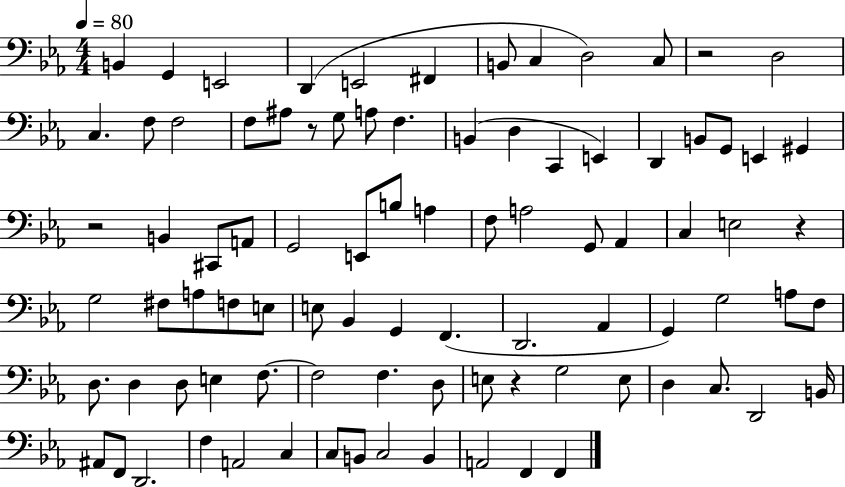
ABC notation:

X:1
T:
M:4/4
L:1/8
Q:1/4=80
K:Eb clef=bass
=B,,2 G,,2 =E,,4 | (D,,2 =E,,4 ^F,,2 | =B,, C,2 D,4) C, | z4 D,4 |
C,3 F, F,4 | F, ^A, z G, =A, F,3 | (=B,,2 D,2 C,,2 =E,,2) | D,,2 =B,, G,, =E,,2 ^G,,2 |
z4 =B,,2 ^C,, =A,, | G,,4 =E,, =B, =A,2 | F, =A,4 G,, _A,,2 | C,2 =E,4 z2 |
G,4 ^F, =A, =F, =E, | =E, B,,2 G,,2 (F,,3 | D,,6 A,,2 | G,,2) G,4 =A, F, |
D,3/2 D,2 D, =E,2 F,3/2- | F,4 F,3 D, | =E, z2 G,4 =E, | D,2 C,3/2 D,,4 =B,,/2 |
^A,, F,, D,,6 | F,2 =A,,4 C,2 | C, =B,, C,4 =B,,2 | =A,,4 F,,2 F,,2 |]